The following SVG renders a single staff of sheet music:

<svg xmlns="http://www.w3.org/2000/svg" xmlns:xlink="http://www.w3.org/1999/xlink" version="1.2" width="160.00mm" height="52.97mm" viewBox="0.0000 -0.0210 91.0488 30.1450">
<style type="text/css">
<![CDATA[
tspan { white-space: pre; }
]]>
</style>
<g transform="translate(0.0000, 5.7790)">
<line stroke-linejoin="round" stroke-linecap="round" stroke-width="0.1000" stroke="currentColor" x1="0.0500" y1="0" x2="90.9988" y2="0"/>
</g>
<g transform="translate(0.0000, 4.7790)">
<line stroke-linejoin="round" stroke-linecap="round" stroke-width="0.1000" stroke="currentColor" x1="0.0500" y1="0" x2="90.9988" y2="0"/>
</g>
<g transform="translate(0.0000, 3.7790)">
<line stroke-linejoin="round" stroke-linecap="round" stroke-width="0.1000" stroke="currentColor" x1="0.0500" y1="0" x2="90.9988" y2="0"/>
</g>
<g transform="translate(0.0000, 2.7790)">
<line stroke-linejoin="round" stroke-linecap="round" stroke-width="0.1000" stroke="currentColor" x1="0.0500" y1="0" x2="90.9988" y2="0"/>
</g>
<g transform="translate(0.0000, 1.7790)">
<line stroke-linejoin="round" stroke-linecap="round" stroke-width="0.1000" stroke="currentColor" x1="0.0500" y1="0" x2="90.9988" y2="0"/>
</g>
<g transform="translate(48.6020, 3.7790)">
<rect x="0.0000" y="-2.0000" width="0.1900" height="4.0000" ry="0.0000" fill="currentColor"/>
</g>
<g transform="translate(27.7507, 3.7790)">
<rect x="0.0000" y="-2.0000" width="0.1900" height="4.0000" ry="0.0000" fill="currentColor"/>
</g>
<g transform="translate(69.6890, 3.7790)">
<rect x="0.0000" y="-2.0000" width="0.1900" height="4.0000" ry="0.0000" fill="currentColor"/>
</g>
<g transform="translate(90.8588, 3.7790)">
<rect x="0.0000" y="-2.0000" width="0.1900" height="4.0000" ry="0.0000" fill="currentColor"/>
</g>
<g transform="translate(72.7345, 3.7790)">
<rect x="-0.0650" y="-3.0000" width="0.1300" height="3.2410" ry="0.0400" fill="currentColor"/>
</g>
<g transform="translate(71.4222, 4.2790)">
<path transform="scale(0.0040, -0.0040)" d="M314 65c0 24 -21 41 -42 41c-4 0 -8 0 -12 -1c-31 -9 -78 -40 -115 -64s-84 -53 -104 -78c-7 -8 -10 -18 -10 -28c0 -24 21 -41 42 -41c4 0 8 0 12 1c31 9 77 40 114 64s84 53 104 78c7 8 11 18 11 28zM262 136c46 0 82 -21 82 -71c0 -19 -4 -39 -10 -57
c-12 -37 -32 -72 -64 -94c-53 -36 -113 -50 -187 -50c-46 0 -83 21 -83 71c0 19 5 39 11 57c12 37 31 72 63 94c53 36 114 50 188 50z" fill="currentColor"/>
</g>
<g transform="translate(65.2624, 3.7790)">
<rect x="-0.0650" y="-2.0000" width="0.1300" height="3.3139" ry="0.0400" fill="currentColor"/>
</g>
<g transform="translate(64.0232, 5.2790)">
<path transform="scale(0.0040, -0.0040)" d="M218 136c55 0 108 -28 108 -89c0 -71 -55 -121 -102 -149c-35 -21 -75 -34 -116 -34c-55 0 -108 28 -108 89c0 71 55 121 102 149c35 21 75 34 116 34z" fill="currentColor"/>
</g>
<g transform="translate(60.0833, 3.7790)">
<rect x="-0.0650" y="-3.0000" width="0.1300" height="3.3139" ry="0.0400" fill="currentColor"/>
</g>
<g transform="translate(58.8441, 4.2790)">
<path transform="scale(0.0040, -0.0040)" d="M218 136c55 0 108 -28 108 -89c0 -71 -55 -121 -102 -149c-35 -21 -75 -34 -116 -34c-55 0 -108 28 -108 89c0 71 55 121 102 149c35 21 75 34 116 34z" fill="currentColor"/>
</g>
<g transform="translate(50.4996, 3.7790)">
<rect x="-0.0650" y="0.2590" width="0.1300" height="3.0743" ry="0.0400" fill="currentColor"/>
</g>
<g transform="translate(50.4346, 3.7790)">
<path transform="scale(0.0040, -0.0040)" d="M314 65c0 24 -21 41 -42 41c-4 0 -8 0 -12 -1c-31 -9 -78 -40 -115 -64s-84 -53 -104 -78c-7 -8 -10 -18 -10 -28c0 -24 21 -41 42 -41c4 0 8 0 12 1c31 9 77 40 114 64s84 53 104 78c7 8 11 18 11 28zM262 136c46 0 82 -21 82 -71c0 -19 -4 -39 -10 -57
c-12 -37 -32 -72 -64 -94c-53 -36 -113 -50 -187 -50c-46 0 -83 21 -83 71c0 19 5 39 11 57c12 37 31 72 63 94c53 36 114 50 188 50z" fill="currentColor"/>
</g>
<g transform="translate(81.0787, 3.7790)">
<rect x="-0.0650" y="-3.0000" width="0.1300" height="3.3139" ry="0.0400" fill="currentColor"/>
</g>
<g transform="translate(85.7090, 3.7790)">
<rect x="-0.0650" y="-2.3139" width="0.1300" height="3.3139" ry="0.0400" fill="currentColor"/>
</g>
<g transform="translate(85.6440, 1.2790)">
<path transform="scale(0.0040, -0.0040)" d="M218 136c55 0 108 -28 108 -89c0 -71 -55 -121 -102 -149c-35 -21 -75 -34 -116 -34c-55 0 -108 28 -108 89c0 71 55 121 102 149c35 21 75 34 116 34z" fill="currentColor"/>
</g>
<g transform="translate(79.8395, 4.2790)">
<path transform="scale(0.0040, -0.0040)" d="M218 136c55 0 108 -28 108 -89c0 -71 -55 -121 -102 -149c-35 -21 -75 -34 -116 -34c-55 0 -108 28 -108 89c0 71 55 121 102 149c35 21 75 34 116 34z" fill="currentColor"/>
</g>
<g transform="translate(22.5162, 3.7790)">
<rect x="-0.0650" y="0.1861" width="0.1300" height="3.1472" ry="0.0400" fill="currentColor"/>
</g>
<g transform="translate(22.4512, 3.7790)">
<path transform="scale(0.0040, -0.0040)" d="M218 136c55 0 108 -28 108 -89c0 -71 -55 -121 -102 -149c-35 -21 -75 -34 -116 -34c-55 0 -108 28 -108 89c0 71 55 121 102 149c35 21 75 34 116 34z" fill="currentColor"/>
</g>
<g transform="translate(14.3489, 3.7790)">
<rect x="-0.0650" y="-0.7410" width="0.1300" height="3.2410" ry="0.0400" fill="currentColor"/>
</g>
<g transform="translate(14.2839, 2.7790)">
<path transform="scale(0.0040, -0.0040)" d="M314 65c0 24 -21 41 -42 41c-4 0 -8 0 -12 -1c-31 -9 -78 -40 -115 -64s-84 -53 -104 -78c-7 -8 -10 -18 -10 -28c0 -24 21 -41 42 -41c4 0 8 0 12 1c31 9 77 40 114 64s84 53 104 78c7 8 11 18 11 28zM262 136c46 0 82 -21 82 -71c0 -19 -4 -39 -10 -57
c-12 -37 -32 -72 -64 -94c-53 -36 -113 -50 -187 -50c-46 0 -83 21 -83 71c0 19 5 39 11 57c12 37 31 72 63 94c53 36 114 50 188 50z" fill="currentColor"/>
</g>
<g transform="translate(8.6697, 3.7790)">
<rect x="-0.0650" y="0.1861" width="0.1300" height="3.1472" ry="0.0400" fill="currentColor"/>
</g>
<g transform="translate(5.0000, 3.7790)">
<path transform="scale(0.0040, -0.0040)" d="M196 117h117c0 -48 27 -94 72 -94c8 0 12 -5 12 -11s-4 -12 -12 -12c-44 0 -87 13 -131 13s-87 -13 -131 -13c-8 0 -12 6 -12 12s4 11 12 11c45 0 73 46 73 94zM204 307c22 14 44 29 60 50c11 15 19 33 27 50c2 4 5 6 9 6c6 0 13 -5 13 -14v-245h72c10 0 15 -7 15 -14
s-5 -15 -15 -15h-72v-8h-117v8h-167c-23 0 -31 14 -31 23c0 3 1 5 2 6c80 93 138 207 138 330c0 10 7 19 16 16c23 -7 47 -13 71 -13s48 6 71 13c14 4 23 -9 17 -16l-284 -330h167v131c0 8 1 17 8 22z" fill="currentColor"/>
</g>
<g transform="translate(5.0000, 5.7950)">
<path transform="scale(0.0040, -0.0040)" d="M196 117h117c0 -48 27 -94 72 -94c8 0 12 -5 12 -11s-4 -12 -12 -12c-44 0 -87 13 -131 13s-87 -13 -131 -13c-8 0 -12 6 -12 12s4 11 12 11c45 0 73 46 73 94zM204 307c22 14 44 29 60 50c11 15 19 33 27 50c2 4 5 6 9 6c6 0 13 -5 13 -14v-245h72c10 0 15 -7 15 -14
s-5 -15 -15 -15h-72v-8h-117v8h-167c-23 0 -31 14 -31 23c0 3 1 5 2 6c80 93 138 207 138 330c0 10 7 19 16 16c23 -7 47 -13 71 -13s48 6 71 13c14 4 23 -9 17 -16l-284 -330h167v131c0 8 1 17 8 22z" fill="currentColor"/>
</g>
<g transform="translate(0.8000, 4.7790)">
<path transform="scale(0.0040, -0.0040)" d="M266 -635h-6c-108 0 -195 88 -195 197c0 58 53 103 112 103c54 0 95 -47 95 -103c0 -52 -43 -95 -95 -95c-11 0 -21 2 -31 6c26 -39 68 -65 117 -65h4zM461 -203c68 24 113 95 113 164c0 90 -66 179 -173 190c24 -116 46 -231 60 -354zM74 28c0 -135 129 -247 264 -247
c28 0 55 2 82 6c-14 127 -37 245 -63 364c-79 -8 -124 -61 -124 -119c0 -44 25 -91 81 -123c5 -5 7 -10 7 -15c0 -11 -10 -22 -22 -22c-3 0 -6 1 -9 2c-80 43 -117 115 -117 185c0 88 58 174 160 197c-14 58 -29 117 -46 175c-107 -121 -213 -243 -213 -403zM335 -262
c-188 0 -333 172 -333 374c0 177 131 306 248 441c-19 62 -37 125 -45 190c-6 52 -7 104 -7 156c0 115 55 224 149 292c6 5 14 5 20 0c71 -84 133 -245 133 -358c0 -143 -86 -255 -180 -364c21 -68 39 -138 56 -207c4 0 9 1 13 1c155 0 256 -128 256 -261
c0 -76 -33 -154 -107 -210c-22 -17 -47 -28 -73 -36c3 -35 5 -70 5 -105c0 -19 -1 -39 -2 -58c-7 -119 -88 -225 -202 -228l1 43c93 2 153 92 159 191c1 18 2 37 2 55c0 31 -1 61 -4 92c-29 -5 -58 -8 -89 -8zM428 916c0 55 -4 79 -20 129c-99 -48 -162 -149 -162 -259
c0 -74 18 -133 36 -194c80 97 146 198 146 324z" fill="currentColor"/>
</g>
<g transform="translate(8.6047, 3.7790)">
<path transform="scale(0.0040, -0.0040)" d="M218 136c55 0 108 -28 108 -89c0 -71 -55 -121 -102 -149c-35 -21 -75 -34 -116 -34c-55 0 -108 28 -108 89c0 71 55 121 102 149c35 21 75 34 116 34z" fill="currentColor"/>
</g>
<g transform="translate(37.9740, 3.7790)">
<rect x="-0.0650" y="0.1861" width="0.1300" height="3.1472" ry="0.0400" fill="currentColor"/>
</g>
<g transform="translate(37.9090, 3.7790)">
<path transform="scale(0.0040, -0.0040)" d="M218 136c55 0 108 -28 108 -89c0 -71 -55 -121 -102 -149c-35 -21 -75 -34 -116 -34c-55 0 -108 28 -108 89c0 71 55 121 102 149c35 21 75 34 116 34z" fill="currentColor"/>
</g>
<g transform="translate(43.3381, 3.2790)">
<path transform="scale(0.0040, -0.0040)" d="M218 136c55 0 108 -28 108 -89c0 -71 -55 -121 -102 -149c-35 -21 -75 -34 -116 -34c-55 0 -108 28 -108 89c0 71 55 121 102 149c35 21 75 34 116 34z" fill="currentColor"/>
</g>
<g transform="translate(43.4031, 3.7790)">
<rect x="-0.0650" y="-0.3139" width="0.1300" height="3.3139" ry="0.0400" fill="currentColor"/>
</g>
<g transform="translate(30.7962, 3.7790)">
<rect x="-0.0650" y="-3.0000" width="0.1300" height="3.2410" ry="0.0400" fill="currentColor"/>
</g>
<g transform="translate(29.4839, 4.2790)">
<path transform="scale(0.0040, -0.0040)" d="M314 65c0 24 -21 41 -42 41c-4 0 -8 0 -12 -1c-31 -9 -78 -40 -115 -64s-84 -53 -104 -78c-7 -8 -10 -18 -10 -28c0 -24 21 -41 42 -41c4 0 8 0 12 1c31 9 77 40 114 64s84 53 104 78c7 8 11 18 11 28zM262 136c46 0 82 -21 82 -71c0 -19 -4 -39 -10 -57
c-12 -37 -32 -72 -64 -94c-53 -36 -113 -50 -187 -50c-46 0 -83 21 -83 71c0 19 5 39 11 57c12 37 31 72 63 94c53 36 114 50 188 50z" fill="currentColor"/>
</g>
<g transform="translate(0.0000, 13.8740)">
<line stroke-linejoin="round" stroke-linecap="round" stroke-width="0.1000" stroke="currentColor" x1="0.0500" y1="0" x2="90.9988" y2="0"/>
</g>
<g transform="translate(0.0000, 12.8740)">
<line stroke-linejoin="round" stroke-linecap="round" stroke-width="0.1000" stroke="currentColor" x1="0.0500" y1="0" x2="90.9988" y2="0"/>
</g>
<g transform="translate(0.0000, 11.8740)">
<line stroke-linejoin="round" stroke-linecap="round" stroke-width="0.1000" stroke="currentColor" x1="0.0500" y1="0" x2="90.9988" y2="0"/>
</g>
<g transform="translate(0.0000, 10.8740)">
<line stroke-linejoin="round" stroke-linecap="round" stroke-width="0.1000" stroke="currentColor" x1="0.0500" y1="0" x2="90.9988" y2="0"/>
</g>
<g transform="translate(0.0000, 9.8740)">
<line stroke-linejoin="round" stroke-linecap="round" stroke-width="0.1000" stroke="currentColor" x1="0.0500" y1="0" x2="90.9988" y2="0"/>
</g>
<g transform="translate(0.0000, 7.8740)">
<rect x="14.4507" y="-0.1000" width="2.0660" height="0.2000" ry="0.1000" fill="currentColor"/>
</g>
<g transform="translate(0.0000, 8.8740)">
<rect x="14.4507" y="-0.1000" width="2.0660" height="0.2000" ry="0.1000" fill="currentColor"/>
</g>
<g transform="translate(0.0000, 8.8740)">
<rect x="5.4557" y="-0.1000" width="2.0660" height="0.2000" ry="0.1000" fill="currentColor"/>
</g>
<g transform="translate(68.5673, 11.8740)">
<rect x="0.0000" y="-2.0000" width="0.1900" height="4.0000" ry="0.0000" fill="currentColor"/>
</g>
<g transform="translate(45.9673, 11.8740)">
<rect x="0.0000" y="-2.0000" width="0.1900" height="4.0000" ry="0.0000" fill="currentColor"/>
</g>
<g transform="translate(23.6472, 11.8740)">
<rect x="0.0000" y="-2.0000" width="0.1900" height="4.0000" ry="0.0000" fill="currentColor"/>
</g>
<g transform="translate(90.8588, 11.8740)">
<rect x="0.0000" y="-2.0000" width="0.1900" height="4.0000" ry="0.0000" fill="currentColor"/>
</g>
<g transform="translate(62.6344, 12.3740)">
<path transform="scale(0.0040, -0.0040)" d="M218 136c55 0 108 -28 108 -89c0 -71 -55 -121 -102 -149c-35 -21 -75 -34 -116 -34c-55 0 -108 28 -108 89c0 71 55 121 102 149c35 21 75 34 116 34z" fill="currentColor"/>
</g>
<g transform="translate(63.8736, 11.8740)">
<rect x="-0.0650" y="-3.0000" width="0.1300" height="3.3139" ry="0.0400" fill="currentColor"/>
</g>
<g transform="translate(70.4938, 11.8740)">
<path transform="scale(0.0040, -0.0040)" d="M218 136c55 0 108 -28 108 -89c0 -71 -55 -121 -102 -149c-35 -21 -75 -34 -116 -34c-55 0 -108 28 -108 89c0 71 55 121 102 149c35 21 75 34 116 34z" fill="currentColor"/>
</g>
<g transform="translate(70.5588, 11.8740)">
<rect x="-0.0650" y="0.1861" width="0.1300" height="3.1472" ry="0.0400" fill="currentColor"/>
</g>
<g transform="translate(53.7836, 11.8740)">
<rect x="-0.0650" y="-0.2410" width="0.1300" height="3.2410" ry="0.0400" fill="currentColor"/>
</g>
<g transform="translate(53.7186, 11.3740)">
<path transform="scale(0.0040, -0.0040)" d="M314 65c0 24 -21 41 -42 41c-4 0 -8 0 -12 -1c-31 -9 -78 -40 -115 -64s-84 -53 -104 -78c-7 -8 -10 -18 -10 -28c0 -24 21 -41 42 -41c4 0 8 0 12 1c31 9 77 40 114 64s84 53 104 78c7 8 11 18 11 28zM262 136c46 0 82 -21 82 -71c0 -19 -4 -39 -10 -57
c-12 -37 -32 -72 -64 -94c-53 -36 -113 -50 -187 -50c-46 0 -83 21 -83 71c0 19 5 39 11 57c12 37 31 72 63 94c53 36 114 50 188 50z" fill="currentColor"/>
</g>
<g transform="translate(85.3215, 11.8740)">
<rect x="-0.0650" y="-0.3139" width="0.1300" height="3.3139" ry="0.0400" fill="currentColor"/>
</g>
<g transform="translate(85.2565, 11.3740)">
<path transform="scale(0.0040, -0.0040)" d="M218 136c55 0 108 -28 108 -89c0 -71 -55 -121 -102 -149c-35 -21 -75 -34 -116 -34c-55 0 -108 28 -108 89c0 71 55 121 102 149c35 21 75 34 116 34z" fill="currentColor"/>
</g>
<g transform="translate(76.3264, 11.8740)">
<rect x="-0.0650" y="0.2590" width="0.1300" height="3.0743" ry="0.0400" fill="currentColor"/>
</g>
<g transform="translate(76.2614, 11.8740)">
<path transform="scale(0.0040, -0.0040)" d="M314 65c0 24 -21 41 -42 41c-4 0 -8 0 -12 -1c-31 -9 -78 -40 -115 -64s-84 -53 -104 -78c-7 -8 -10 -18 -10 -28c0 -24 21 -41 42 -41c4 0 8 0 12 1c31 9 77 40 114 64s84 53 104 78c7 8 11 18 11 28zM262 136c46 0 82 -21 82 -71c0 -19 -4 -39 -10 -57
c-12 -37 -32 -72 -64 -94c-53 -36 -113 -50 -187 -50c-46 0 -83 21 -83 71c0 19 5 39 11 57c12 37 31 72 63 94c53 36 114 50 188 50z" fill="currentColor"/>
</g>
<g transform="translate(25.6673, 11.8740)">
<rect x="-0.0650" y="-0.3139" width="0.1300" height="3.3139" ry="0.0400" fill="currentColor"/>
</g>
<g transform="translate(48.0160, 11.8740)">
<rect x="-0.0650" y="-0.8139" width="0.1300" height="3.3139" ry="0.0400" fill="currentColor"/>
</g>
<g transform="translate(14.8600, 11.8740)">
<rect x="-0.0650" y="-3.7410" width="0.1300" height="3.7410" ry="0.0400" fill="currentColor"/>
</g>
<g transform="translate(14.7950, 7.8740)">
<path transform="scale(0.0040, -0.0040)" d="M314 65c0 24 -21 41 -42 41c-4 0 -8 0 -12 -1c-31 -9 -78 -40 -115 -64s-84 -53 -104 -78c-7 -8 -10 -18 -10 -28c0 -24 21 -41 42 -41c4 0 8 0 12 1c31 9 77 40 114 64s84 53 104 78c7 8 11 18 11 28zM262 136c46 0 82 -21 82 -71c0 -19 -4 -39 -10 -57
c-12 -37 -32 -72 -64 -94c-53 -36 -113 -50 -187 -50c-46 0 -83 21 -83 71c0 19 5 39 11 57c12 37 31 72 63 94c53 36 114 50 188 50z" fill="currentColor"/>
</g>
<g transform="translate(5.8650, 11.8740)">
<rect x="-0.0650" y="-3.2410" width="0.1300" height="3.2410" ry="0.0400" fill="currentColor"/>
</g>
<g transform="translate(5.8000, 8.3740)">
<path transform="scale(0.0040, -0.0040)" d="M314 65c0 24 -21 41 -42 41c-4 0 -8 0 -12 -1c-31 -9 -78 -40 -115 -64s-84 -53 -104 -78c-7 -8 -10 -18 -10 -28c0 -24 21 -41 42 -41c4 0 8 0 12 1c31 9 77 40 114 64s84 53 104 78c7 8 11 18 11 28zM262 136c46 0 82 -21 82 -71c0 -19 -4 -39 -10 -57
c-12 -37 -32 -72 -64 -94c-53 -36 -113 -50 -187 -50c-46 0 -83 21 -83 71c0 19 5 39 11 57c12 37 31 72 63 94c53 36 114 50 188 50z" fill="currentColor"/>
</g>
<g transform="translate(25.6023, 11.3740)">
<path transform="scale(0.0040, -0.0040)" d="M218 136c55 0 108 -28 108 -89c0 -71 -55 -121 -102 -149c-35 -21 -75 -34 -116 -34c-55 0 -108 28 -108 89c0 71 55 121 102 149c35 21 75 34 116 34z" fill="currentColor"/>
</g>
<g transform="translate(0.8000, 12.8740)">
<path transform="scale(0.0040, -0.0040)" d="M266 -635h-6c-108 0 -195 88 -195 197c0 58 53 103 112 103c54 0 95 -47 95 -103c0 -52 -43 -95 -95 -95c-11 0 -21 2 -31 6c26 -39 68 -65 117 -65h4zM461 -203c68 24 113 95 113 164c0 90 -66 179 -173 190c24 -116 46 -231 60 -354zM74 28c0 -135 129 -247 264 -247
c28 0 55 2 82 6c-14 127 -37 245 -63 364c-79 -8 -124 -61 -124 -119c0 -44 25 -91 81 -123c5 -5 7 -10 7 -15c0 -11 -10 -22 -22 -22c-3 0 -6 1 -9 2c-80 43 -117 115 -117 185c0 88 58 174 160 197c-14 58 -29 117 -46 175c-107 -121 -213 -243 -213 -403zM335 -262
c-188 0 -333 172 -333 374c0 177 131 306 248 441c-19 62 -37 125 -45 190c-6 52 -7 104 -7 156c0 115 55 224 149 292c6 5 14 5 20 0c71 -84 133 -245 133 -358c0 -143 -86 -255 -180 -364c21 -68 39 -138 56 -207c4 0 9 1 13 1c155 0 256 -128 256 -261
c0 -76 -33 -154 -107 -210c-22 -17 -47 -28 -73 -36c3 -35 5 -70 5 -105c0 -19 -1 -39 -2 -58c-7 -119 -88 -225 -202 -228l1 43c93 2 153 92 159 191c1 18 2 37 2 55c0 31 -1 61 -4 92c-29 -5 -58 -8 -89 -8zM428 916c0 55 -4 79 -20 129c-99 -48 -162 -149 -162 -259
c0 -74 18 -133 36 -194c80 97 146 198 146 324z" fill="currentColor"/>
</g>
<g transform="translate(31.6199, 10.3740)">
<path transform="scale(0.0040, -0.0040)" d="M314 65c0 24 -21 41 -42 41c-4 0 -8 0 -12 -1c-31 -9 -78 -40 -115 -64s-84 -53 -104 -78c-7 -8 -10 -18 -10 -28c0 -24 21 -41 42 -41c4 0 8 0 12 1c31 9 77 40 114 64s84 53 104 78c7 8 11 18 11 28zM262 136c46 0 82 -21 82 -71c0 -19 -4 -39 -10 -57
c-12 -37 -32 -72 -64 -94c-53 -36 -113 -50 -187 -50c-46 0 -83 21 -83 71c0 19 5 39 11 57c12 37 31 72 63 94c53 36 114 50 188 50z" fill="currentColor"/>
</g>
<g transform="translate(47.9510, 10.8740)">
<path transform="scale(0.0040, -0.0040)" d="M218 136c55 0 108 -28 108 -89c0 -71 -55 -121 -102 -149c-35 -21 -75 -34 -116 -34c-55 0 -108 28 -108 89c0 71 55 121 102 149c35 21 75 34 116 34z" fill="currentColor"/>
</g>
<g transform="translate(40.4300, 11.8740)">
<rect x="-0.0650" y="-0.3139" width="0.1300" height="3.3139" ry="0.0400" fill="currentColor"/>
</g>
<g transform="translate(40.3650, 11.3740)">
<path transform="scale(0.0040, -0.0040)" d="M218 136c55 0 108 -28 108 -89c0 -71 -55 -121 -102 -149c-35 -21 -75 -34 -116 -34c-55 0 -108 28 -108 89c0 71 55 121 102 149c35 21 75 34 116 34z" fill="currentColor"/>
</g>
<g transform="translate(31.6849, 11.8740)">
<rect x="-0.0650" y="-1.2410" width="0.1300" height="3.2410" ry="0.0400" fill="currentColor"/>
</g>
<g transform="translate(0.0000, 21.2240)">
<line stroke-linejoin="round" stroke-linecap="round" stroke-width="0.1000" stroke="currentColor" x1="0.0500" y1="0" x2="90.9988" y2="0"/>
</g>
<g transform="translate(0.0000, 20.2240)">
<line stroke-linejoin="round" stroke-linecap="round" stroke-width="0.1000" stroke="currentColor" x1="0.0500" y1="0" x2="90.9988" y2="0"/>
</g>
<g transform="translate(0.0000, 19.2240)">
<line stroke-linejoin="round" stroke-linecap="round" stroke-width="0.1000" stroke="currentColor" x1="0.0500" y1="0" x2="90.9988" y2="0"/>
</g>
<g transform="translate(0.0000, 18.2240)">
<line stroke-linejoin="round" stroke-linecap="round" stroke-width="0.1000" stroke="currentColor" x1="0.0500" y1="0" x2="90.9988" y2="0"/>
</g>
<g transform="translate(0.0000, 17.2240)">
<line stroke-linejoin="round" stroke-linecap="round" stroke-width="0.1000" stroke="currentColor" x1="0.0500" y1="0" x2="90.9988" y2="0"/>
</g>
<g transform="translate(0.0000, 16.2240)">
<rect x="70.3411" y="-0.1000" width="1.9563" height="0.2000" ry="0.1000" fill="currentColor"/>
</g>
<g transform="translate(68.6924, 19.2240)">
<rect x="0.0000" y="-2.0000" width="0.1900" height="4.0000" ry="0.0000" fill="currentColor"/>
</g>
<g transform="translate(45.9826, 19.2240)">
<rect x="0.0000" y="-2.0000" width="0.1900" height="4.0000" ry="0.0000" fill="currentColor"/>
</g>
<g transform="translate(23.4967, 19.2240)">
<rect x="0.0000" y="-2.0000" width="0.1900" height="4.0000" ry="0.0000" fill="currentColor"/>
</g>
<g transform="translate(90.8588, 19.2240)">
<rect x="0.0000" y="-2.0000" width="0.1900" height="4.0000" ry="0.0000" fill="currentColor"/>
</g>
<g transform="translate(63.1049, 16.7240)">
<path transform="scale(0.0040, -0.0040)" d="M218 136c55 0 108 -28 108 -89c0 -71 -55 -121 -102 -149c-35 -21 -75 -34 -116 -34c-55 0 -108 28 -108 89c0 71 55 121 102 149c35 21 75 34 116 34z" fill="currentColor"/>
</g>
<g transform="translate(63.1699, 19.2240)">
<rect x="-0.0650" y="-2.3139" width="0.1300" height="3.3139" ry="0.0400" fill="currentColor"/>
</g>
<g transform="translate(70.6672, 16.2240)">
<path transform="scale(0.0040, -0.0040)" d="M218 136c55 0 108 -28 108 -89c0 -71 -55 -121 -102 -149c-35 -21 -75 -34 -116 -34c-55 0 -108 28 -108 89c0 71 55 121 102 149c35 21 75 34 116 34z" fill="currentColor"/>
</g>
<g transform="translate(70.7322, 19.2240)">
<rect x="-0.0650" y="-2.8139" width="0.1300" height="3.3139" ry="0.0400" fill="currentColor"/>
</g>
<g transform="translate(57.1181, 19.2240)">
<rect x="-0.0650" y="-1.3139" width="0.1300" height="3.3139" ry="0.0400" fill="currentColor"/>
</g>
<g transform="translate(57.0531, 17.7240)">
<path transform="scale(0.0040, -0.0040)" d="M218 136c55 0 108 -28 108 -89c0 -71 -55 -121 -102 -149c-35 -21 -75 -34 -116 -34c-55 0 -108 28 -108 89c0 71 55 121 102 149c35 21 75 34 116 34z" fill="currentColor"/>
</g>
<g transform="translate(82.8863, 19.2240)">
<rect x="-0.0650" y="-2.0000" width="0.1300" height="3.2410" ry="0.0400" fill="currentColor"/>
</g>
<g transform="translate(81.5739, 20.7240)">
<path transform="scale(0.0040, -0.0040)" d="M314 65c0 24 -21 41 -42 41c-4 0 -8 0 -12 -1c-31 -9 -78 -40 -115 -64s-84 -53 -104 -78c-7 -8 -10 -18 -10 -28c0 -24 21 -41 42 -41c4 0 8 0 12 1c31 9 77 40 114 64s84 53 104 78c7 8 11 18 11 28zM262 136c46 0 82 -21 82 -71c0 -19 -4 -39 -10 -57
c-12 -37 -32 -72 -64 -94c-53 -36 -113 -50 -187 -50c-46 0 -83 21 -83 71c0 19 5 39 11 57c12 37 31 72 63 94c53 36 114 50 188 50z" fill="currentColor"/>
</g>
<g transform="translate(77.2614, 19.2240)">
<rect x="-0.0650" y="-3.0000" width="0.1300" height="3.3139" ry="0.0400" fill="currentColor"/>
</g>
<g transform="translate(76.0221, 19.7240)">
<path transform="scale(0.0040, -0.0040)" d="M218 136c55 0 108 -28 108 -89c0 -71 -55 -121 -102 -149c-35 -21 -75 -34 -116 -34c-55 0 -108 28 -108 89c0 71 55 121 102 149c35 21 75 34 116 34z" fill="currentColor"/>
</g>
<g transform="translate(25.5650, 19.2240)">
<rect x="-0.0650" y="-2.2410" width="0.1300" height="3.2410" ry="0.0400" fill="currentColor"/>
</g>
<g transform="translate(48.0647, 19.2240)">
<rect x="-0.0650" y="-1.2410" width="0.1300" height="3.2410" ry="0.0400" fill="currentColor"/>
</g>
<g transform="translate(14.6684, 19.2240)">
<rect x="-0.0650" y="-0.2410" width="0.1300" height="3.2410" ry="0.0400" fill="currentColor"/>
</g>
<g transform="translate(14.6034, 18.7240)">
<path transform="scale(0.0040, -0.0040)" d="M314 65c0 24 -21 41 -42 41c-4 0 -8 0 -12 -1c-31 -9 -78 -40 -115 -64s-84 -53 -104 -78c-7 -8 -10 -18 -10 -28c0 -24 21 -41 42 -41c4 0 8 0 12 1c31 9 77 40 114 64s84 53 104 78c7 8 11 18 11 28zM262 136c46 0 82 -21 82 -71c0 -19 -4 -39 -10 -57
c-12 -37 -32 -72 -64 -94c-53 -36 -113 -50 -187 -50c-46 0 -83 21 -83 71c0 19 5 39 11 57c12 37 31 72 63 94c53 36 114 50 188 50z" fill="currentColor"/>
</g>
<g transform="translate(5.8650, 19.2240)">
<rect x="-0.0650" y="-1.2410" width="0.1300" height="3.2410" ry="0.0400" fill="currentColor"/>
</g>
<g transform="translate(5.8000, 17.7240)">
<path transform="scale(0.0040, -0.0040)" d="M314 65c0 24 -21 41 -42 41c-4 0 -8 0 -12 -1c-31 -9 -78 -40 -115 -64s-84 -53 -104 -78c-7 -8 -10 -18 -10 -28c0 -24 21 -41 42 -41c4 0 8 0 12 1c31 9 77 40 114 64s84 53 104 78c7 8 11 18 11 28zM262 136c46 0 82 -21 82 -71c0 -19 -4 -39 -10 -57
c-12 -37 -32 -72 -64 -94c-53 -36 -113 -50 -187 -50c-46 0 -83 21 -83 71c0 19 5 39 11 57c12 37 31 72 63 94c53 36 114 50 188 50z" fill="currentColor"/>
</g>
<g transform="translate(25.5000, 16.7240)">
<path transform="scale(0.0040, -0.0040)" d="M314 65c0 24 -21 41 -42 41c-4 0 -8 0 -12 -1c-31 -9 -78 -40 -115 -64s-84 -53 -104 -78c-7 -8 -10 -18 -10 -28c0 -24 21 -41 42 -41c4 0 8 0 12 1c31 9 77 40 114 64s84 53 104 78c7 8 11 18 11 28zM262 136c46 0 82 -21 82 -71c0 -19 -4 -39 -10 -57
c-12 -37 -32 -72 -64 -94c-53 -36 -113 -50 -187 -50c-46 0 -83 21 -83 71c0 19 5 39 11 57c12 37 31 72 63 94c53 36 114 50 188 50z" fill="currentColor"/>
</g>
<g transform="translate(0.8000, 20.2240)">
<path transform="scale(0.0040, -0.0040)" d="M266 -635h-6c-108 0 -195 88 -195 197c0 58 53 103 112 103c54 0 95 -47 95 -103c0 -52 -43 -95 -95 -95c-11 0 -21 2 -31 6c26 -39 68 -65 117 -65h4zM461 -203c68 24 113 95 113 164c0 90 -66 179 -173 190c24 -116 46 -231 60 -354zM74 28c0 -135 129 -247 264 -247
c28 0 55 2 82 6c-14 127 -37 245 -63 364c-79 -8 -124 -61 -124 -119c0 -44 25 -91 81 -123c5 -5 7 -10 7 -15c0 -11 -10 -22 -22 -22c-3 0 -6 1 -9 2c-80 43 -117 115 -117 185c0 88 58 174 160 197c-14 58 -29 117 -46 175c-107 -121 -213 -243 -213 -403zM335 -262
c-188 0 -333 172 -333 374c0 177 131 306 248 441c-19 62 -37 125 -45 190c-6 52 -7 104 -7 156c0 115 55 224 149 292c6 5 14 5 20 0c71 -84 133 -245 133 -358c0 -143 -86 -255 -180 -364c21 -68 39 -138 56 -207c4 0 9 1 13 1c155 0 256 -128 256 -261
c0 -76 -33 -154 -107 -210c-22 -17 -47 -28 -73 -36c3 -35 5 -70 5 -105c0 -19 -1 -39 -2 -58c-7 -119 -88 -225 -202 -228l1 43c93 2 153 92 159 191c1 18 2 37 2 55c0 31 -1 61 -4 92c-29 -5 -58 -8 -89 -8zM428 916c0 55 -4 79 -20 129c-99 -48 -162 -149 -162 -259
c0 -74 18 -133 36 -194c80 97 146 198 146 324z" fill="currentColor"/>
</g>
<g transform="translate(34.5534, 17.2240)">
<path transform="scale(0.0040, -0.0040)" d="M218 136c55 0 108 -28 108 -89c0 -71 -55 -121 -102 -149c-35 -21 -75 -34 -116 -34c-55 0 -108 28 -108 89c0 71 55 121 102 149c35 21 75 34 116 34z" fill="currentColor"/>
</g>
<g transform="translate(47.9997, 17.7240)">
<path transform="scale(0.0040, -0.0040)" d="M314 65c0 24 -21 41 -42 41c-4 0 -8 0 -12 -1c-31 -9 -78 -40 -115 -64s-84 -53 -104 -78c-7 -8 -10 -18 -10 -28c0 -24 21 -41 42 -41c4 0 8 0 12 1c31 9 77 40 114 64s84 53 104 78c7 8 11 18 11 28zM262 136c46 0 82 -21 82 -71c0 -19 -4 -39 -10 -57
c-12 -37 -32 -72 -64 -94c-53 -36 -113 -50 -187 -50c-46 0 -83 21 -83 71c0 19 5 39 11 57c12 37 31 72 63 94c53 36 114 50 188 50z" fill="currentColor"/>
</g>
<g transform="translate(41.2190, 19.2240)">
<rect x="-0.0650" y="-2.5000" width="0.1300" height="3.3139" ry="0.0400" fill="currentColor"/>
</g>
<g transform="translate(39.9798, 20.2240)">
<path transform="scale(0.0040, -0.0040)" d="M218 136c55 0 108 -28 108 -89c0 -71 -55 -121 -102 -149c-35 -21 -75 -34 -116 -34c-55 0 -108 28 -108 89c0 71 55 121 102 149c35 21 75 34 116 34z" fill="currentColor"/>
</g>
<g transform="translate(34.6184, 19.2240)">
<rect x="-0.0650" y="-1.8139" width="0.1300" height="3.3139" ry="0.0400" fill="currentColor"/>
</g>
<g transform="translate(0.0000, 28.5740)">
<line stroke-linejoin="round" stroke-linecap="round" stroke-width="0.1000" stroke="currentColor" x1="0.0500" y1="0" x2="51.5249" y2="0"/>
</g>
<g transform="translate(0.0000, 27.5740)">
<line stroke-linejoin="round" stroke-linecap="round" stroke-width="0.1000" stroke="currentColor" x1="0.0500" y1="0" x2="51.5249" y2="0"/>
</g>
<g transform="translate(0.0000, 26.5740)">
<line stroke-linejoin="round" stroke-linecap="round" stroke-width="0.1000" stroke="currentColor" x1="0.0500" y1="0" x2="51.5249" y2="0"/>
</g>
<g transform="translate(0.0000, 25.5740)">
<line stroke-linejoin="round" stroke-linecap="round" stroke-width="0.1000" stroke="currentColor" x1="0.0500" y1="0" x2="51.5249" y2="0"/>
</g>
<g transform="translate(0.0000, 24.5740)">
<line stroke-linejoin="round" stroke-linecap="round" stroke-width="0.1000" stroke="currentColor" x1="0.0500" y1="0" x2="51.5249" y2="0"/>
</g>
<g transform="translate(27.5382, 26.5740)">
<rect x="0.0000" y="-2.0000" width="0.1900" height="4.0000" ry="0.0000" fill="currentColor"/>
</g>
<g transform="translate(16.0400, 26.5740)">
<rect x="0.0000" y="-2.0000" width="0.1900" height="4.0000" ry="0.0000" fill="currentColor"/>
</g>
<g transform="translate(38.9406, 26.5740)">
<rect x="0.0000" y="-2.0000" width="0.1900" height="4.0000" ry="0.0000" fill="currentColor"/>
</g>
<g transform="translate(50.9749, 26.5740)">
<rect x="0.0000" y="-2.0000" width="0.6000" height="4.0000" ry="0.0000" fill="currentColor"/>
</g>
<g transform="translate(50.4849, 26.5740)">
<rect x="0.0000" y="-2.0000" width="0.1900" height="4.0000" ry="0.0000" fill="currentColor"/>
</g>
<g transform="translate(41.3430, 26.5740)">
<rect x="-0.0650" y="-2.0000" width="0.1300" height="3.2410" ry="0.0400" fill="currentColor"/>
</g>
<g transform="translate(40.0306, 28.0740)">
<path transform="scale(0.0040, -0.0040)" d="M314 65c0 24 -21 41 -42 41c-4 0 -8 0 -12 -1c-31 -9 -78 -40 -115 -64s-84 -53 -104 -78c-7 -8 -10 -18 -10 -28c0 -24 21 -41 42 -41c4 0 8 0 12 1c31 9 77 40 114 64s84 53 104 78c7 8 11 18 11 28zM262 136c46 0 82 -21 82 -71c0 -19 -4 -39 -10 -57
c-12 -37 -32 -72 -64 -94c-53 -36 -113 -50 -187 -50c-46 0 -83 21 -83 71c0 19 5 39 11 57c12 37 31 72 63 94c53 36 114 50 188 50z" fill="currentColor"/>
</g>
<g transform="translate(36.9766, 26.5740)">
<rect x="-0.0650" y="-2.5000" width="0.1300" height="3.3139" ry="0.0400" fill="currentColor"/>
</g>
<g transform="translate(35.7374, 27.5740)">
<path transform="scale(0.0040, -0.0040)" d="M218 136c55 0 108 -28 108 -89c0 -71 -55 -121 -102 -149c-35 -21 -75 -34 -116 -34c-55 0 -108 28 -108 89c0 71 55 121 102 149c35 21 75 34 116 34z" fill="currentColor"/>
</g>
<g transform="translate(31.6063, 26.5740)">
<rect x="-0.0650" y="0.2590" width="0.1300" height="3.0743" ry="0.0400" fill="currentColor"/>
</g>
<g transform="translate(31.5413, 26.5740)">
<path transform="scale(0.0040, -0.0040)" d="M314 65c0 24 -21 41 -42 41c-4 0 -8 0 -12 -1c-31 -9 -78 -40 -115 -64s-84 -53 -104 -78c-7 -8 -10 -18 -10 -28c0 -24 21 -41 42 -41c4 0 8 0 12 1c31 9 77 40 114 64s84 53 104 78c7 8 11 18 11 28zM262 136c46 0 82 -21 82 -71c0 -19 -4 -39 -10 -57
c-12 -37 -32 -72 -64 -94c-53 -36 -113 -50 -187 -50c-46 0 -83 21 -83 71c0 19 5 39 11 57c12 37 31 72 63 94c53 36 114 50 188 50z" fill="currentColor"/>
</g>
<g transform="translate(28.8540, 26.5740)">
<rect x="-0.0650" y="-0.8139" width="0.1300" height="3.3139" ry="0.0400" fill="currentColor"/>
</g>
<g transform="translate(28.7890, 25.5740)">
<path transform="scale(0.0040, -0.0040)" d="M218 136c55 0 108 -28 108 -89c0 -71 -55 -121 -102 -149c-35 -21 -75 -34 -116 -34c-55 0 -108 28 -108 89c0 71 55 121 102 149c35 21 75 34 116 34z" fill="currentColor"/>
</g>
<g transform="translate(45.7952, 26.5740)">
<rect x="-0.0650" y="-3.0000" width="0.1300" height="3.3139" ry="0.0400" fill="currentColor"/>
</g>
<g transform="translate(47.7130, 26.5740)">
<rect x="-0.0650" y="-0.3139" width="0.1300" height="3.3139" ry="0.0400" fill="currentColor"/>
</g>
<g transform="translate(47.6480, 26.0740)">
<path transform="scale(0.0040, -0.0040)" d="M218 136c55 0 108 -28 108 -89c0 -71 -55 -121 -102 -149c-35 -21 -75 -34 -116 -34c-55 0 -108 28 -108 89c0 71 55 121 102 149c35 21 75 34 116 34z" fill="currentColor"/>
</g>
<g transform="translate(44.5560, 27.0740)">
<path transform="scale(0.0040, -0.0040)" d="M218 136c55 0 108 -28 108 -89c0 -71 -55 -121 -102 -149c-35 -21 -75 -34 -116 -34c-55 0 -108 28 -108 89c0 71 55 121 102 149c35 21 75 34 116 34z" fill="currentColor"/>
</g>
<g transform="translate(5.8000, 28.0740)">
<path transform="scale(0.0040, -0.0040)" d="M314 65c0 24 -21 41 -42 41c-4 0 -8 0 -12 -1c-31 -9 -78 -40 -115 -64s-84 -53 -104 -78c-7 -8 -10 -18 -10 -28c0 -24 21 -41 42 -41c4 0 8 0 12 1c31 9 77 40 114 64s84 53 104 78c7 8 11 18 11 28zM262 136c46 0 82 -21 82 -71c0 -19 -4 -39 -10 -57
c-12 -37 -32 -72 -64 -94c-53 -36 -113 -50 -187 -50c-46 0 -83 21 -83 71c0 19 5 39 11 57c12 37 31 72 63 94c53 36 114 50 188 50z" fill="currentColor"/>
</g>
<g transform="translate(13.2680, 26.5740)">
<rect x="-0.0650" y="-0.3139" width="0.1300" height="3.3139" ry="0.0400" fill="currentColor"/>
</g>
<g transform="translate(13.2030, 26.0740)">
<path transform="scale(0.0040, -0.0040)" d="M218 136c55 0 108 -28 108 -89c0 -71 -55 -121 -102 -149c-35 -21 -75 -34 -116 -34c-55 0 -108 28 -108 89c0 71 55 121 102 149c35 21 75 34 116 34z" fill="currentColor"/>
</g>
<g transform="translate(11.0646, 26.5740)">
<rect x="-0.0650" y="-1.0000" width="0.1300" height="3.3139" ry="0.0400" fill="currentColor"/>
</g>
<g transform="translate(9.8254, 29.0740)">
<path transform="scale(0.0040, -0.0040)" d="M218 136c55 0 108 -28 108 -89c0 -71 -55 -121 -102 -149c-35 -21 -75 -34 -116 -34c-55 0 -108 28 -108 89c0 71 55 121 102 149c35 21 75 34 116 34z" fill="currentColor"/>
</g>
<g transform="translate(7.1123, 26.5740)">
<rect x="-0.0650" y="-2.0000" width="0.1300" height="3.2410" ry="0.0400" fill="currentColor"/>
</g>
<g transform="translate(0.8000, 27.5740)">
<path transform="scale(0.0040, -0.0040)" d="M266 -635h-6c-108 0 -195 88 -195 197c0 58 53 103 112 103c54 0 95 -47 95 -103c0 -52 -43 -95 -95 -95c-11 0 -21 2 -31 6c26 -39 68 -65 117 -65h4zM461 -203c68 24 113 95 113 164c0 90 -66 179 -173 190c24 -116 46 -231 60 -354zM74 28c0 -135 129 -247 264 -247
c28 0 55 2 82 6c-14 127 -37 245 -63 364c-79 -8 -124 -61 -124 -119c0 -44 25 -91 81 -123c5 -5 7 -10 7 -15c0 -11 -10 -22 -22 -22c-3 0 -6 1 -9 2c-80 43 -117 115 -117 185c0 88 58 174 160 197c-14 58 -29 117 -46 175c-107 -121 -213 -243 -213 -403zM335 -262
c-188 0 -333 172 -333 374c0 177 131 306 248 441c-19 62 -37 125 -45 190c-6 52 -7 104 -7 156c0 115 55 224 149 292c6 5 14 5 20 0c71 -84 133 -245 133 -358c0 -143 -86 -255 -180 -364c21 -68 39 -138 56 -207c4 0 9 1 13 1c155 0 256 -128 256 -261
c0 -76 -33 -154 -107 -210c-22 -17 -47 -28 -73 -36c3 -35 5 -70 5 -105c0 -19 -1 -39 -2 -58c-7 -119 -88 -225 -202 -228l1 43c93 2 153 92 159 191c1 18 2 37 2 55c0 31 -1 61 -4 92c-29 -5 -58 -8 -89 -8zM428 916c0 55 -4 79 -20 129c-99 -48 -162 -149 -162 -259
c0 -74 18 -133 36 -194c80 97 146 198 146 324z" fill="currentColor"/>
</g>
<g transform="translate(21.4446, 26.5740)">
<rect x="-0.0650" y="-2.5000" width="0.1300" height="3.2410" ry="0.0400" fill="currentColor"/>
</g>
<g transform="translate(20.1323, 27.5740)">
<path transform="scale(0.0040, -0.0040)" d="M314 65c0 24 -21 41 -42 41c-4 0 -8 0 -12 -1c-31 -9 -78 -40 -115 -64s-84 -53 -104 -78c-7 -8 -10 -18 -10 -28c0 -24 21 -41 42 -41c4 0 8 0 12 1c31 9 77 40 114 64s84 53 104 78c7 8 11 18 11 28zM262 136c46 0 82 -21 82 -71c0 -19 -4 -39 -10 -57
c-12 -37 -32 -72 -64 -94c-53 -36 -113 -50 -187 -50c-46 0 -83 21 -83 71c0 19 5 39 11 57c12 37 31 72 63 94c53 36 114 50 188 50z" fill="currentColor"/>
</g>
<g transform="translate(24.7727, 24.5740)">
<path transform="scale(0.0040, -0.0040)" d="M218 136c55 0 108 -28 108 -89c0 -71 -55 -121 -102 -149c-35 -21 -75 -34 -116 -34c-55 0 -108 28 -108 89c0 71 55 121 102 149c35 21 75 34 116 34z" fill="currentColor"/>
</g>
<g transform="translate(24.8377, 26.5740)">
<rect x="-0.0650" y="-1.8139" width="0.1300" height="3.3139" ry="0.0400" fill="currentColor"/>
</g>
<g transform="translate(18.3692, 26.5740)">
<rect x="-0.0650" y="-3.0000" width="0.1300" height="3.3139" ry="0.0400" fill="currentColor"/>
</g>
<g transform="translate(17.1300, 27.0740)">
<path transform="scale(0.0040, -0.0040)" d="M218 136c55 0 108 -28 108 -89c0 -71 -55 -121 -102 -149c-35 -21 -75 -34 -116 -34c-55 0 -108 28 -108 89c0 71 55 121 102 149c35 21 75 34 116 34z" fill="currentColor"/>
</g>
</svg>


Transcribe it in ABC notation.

X:1
T:
M:4/4
L:1/8
K:C
B2 d4 B2 | A4 B2 c2 | B4 A2 F2 | A4 A2 g2 |
b4 c'4 | c2 e4 c2 | d2 c4 A2 | B2 B4 c2 |
e4 c4 | g4 f2 G2 | e4 e2 g2 | a2 A2 F4 |
F4 D2 c2 | A2 G4 f2 | d2 B4 G2 | F4 A2 c2 |]